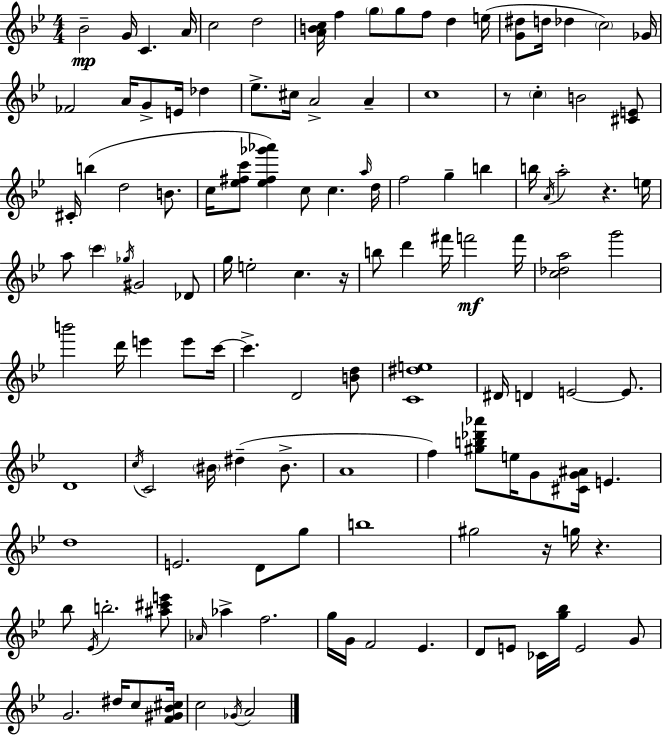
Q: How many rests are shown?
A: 5